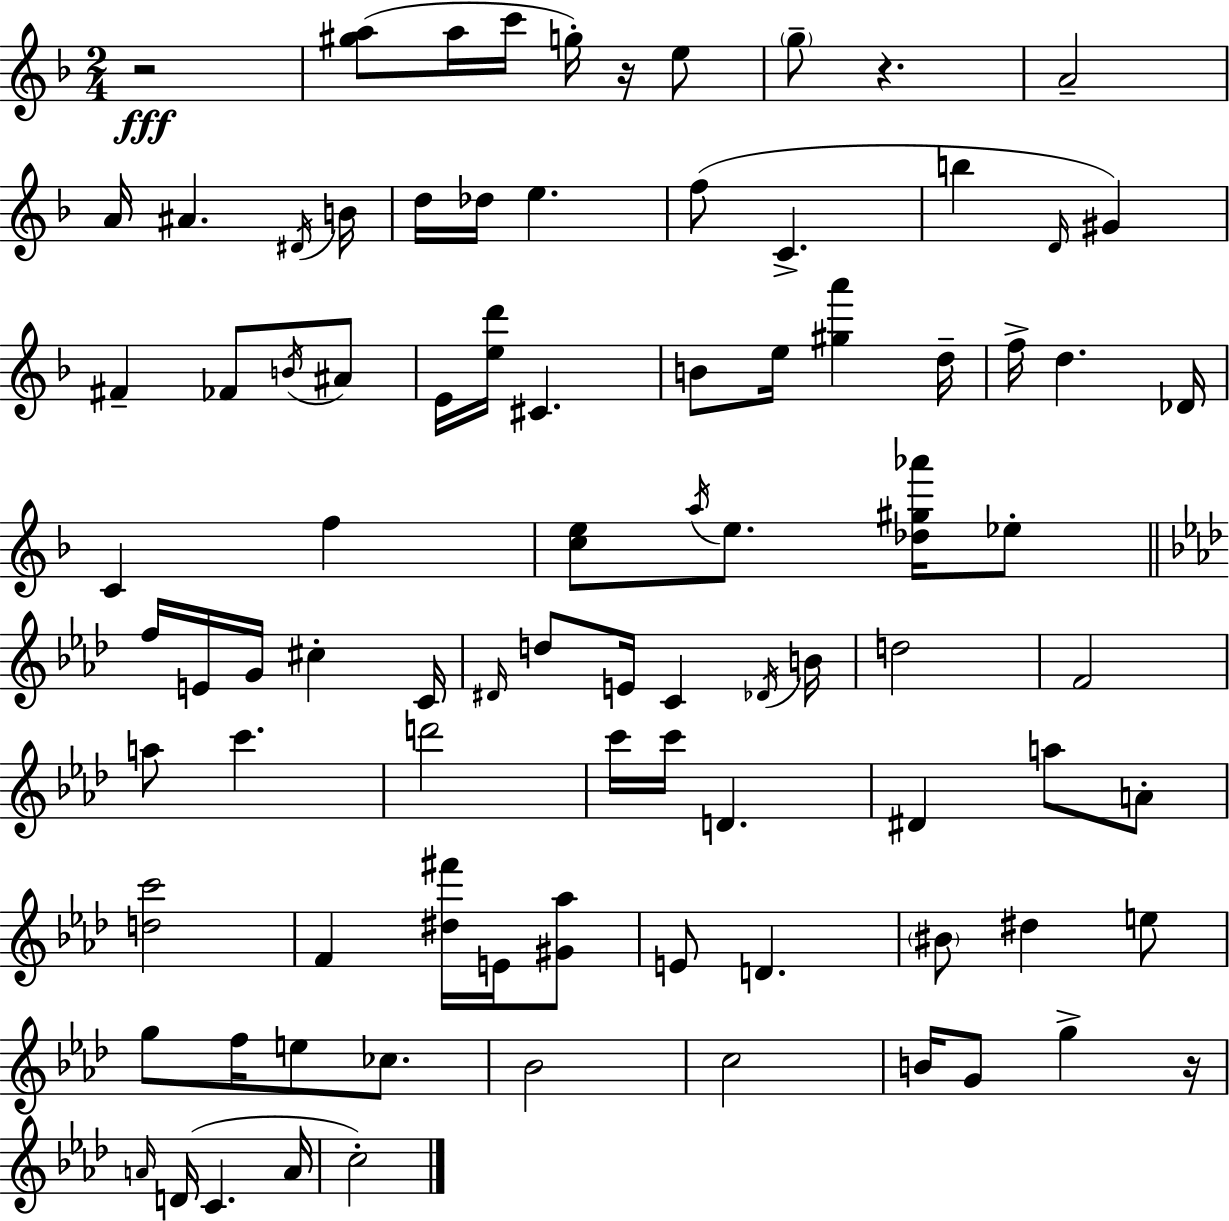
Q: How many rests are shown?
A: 4